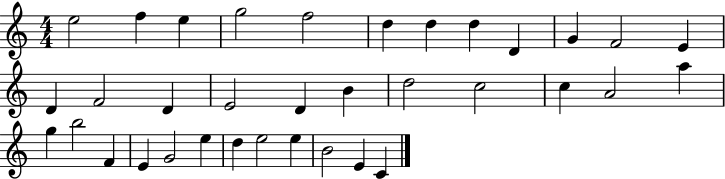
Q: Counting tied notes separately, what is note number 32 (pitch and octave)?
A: E5